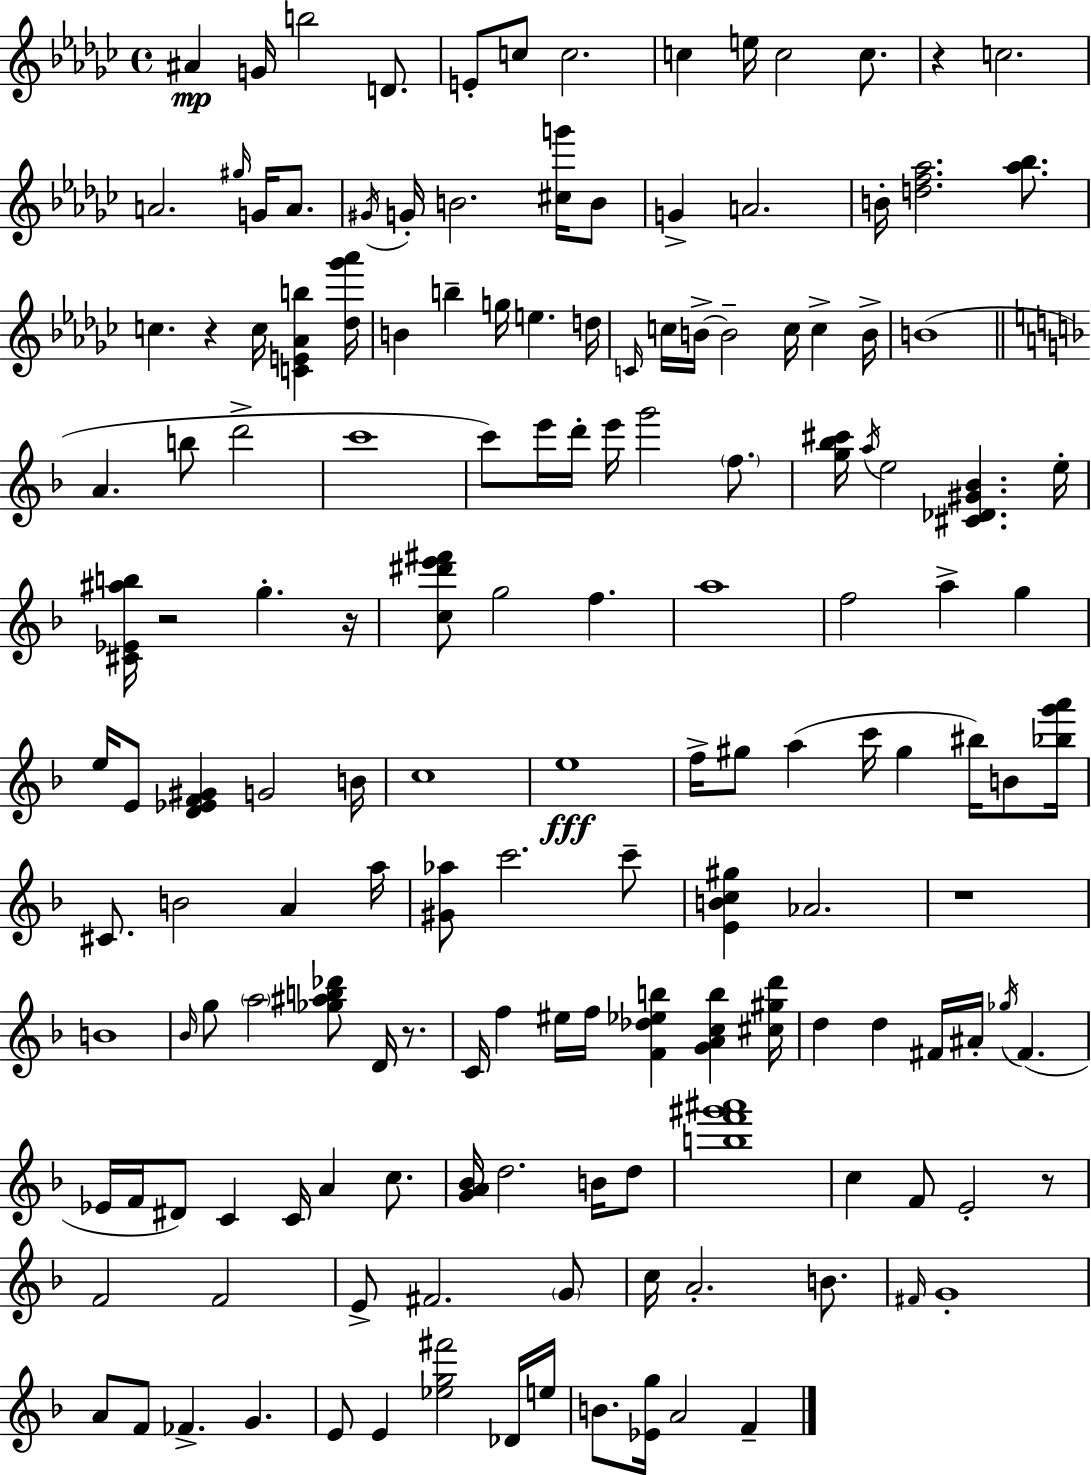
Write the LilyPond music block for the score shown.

{
  \clef treble
  \time 4/4
  \defaultTimeSignature
  \key ees \minor
  ais'4\mp g'16 b''2 d'8. | e'8-. c''8 c''2. | c''4 e''16 c''2 c''8. | r4 c''2. | \break a'2. \grace { gis''16 } g'16 a'8. | \acciaccatura { gis'16 } g'16-. b'2. <cis'' g'''>16 b'8 | g'4-> a'2. | b'16-. <d'' f'' aes''>2. <aes'' bes''>8. | \break c''4. r4 c''16 <c' e' aes' b''>4 <des'' ges''' aes'''>16 | b'4 b''4-- g''16 e''4. d''16 | \grace { c'16 } c''16 b'16->~ b'2-- c''16 c''4-> b'16-> | b'1( | \break \bar "||" \break \key d \minor a'4. b''8 d'''2-> | c'''1 | c'''8) e'''16 d'''16-. e'''16 g'''2 \parenthesize f''8. | <g'' bes'' cis'''>16 \acciaccatura { a''16 } e''2 <cis' des' gis' bes'>4. e''16-. | \break <cis' ees' ais'' b''>16 r2 g''4.-. r16 | <c'' dis''' e''' fis'''>8 g''2 f''4. | a''1 | f''2 a''4-> g''4 | \break e''16 e'8 <d' ees' f' gis'>4 g'2 b'16 | c''1 | e''1\fff | f''16-> gis''8 a''4( c'''16 gis''4 bis''16) b'8 <bes'' g''' a'''>16 | \break cis'8. b'2 a'4 a''16 | <gis' aes''>8 c'''2. c'''8-- | <e' b' c'' gis''>4 aes'2. | r1 | \break b'1 | \grace { bes'16 } g''8 \parenthesize a''2 <ges'' ais'' b'' des'''>8 d'16 r8. | c'16 f''4 eis''16 f''16 <f' des'' ees'' b''>4 <g' a' c'' b''>4 <cis'' gis'' d'''>16 | d''4 d''4 fis'16 ais'16-. \acciaccatura { ges''16 }( fis'4. | \break ees'16 f'16 dis'8) c'4 c'16 a'4 c''8. | <g' a' bes'>16 d''2. b'16 d''8 | <b'' f''' gis''' ais'''>1 | c''4 f'8 e'2-. r8 | \break f'2 f'2 | e'8-> fis'2. \parenthesize g'8 | c''16 a'2.-. b'8. | \grace { fis'16 } g'1-. | \break a'8 f'8 fes'4.-> g'4. | e'8 e'4 <ees'' g'' fis'''>2 des'16 e''16 | b'8. <ees' g''>16 a'2 f'4-- | \bar "|."
}